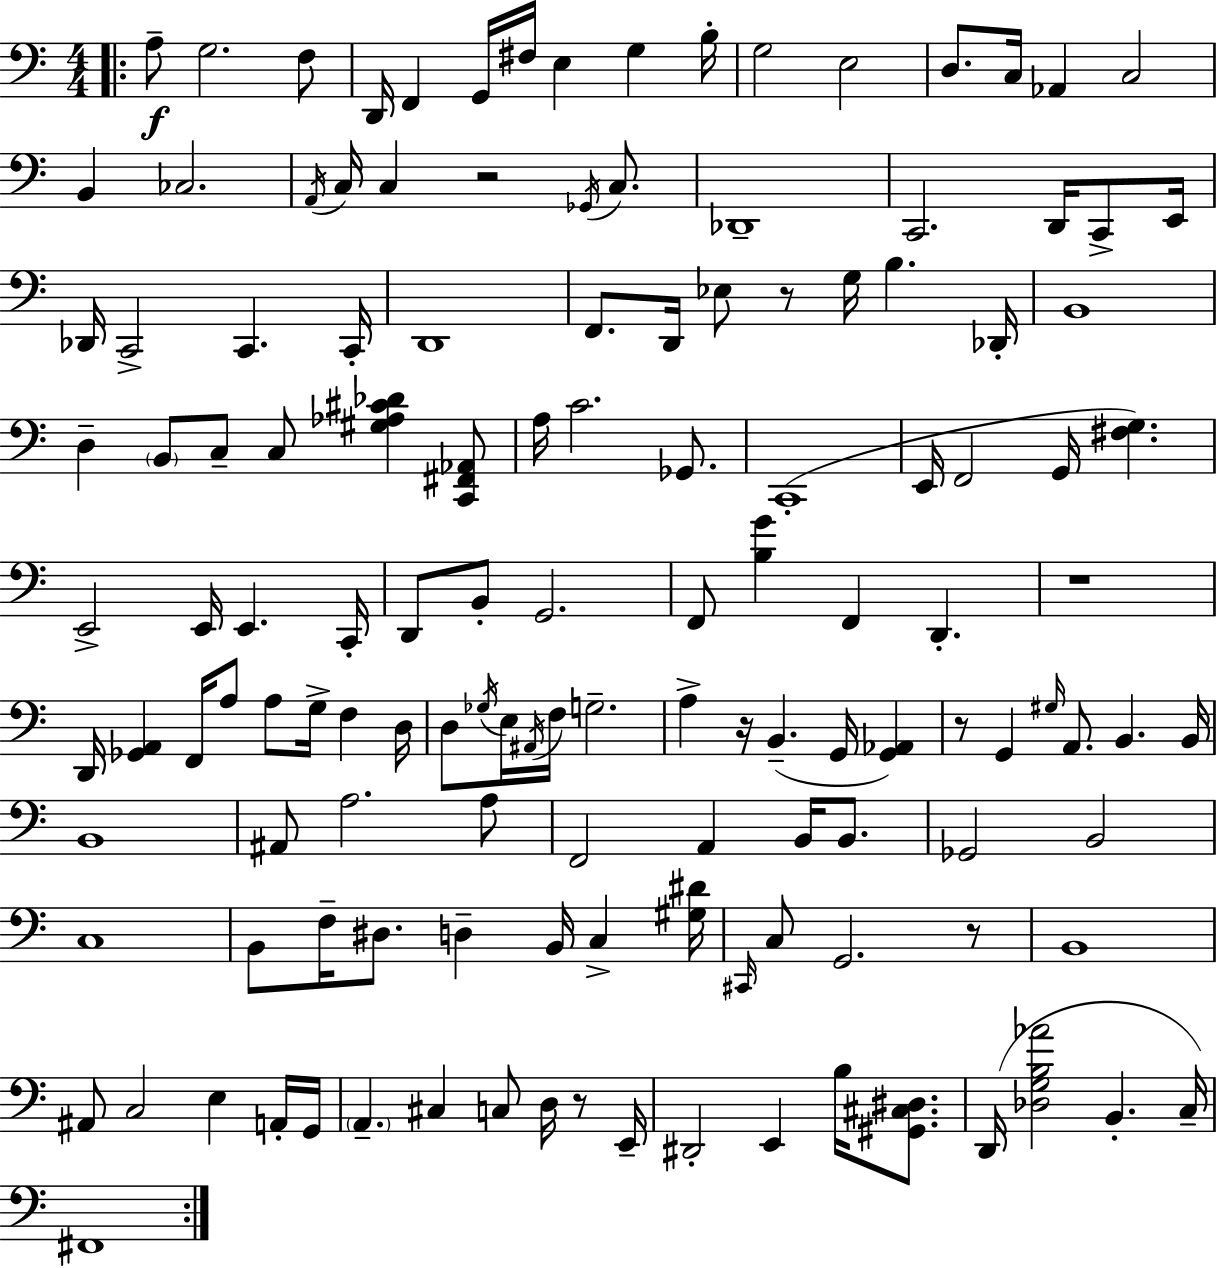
{
  \clef bass
  \numericTimeSignature
  \time 4/4
  \key a \minor
  \repeat volta 2 { \bar ".|:" a8--\f g2. f8 | d,16 f,4 g,16 fis16 e4 g4 b16-. | g2 e2 | d8. c16 aes,4 c2 | \break b,4 ces2. | \acciaccatura { a,16 } c16 c4 r2 \acciaccatura { ges,16 } c8. | des,1-- | c,2. d,16 c,8-> e,16 | \break des,16 c,2-> c,4. c,16-. | d,1 | f,8. d,16 ees8 r8 g16 b4. des,16-. | b,1 | \break d4-- \parenthesize b,8 c8-- c8 <gis aes cis' des'>4 <c, fis, aes,>8 | a16 c'2. ges,8. | c,1-.( | e,16 f,2 g,16 <fis g>4.) | \break e,2-> e,16 e,4. c,16-. | d,8 b,8-. g,2. | f,8 <b g'>4 f,4 d,4.-. | r1 | \break d,16 <ges, a,>4 f,16 a8 a8 g16-> f4 d16 | d8 \acciaccatura { ges16 } e16 \acciaccatura { ais,16 } f16 g2.-- | a4-> r16 b,4.--( g,16 <g, aes,>4) | r8 g,4 \grace { gis16 } a,8. b,4. b,16 | \break b,1 | ais,8 a2. a8 | f,2 a,4 b,16 b,8. | ges,2 b,2 | \break c1 | b,8 f16-- dis8. d4-- b,16 c4-> <gis dis'>16 | \grace { cis,16 } c8 g,2. r8 | b,1 | \break ais,8 c2 e4 a,16-. g,16 | \parenthesize a,4.-- cis4 c8 d16 r8 e,16-- | dis,2-. e,4 b16 <gis, cis dis>8. | d,16( <des g b aes'>2 b,4.-. c16--) | \break fis,1 | }
}